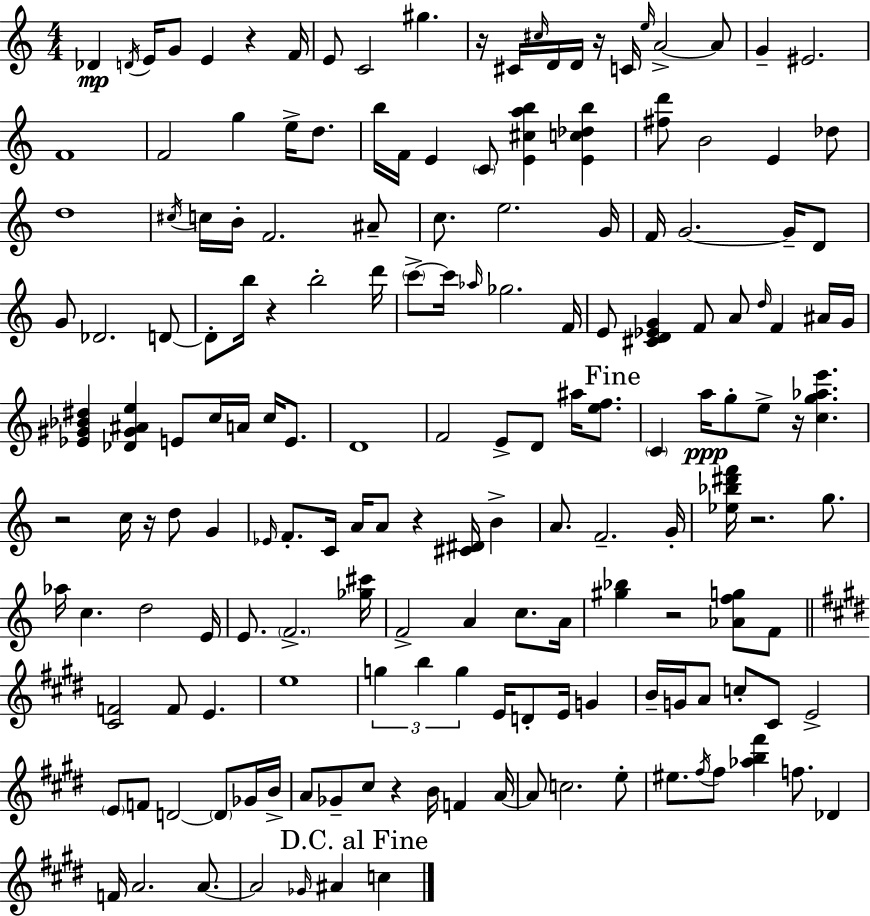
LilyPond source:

{
  \clef treble
  \numericTimeSignature
  \time 4/4
  \key a \minor
  des'4\mp \acciaccatura { d'16 } e'16 g'8 e'4 r4 f'16 | e'8 c'2 gis''4. | r16 cis'16 \grace { cis''16 } d'16 d'16 r16 c'16 \grace { e''16 } a'2->~ a'8 | g'4-- eis'2. | \break f'1 | f'2 g''4 e''16-> d''8. | b''16 f'16 e'4 \parenthesize c'8 <e' cis'' a'' b''>4 <e' c'' des'' b''>4 | <fis'' d'''>8 b'2 e'4 des''8 | \break d''1 | \acciaccatura { cis''16 } c''16 b'16-. f'2. ais'8-- | c''8. e''2. g'16 | f'16 g'2.~ g'16-- d'8 | \break g'8 des'2. d'8~ | d'8-. b''16 r4 b''2-. d'''16 | \parenthesize c'''8->~ c'''16 \grace { aes''16 } ges''2. f'16 | e'8 <cis' d' ees' g'>4 f'8 a'8 \grace { d''16 } f'4 ais'16 g'16 | \break <ees' gis' bes' dis''>4 <des' gis' ais' e''>4 e'8 c''16 a'16 c''16 e'8. | d'1 | f'2 e'8-> d'8 ais''16 <e'' f''>8. | \once \override Score.RehearsalMark.break-visibility = #begin-of-line-invisible \once \override Score.RehearsalMark.self-alignment-X = #RIGHT \mark "Fine" \parenthesize c'4 a''16\ppp g''8-. e''8-> r16 <c'' g'' aes'' e'''>4. | \break r2 c''16 r16 d''8 g'4 | \grace { ees'16 } f'8.-. c'16 a'16 a'8 r4 <cis' dis'>16 b'4-> | a'8. f'2.-- g'16-. | <ees'' bes'' dis''' f'''>16 r2. g''8. | \break aes''16 c''4. d''2 e'16 | e'8. \parenthesize f'2.-> <ges'' cis'''>16 | f'2-> a'4 c''8. a'16 | <gis'' bes''>4 r2 <aes' f'' g''>8 f'8 | \break \bar "||" \break \key e \major <cis' f'>2 f'8 e'4. | e''1 | \tuplet 3/2 { g''4 b''4 g''4 } e'16 d'8-. e'16 g'4 | b'16-- g'16 a'8 c''8-. cis'8 e'2-> | \break \parenthesize e'8 f'8 d'2~ \parenthesize d'8 ges'16 b'16-> | a'8 ges'8-- cis''8 r4 b'16 f'4 a'16~ | a'8 c''2. e''8-. | eis''8. \acciaccatura { fis''16 } fis''8 <aes'' b'' fis'''>4 f''8. des'4 | \break f'16 a'2. a'8.~ | a'2 \grace { ges'16 } ais'4 c''4 | \once \override Score.RehearsalMark.break-visibility = #begin-of-line-invisible \once \override Score.RehearsalMark.self-alignment-X = #RIGHT \mark "D.C. al Fine" \bar "|."
}